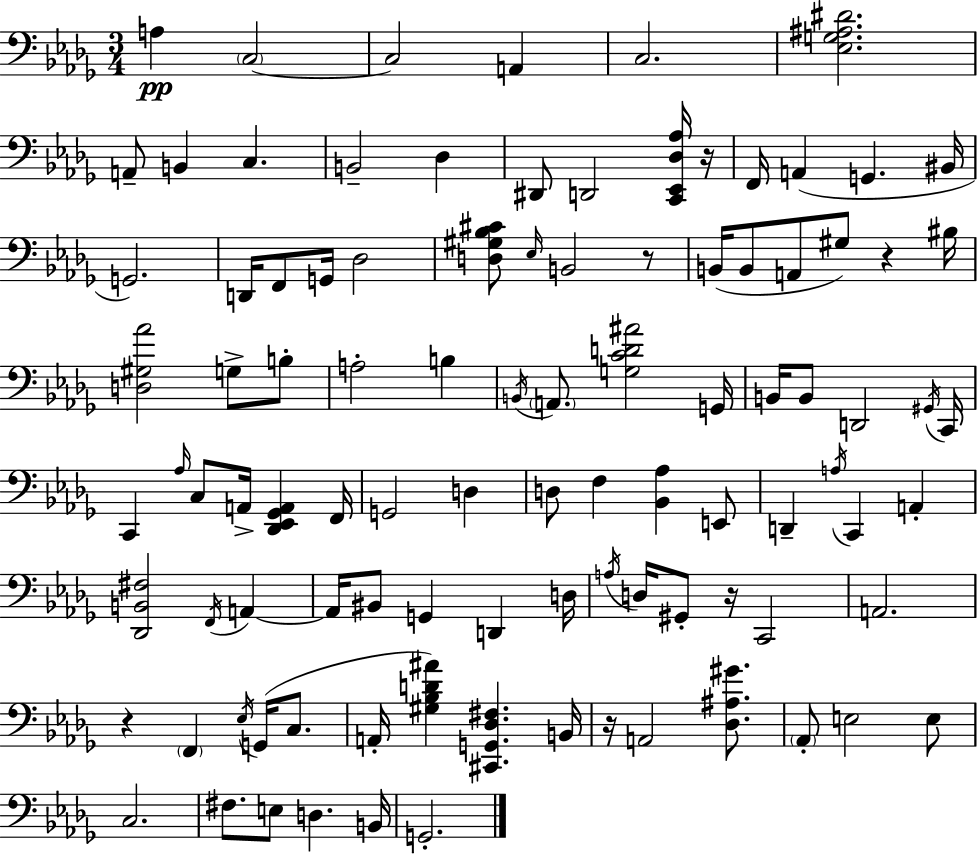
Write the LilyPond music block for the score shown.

{
  \clef bass
  \numericTimeSignature
  \time 3/4
  \key bes \minor
  a4\pp \parenthesize c2~ | c2 a,4 | c2. | <ees g ais dis'>2. | \break a,8-- b,4 c4. | b,2-- des4 | dis,8 d,2 <c, ees, des aes>16 r16 | f,16 a,4( g,4. bis,16 | \break g,2.) | d,16 f,8 g,16 des2 | <d gis bes cis'>8 \grace { ees16 } b,2 r8 | b,16( b,8 a,8 gis8) r4 bis16 | \break <d gis aes'>2 g8-> b8-. | a2-. b4 | \acciaccatura { b,16 } \parenthesize a,8. <g c' d' ais'>2 g,16 | b,16 b,8 d,2 \acciaccatura { gis,16 } c,16 | \break c,4 \grace { aes16 } c8 a,16-> <des, ees, ges, a,>4 f,16 | g,2 d4 | d8 f4 <bes, aes>4 e,8 | d,4-- \acciaccatura { a16 } c,4 a,4-. | \break <des, b, fis>2 \acciaccatura { f,16 } a,4~ | a,16 bis,8 g,4 d,4 d16 | \acciaccatura { a16 } d16 gis,8-. r16 c,2 | a,2. | \break r4 \parenthesize f,4 \acciaccatura { ees16 } g,16( c8. | a,16-. <gis bes d' ais'>4) <cis, g, des fis>4. b,16 | r16 a,2 <des ais gis'>8. | \parenthesize aes,8-. e2 e8 | \break c2. | fis8. e8 d4. b,16 | g,2.-. | \bar "|."
}